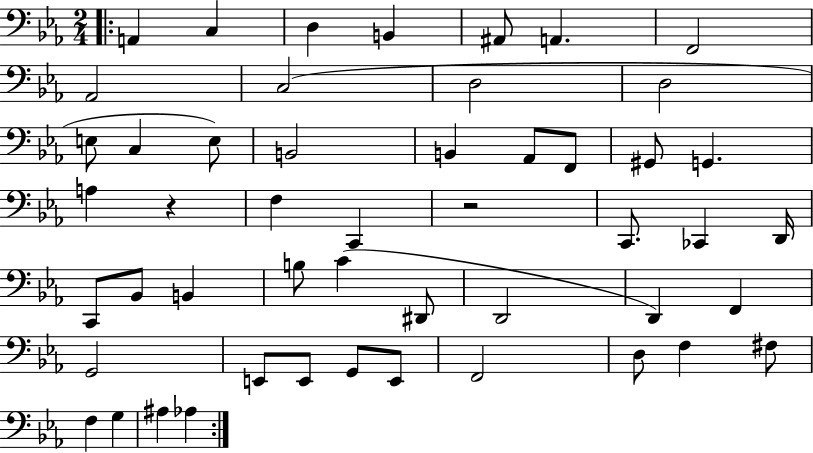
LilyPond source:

{
  \clef bass
  \numericTimeSignature
  \time 2/4
  \key ees \major
  \repeat volta 2 { \bar ".|:" a,4 c4 | d4 b,4 | ais,8 a,4. | f,2 | \break aes,2 | c2( | d2 | d2 | \break e8 c4 e8) | b,2 | b,4 aes,8 f,8 | gis,8 g,4. | \break a4 r4 | f4 c,4 | r2 | c,8. ces,4 d,16 | \break c,8 bes,8 b,4 | b8 c'4( dis,8 | d,2 | d,4) f,4 | \break g,2 | e,8 e,8 g,8 e,8 | f,2 | d8 f4 fis8 | \break f4 g4 | ais4 aes4 | }
}